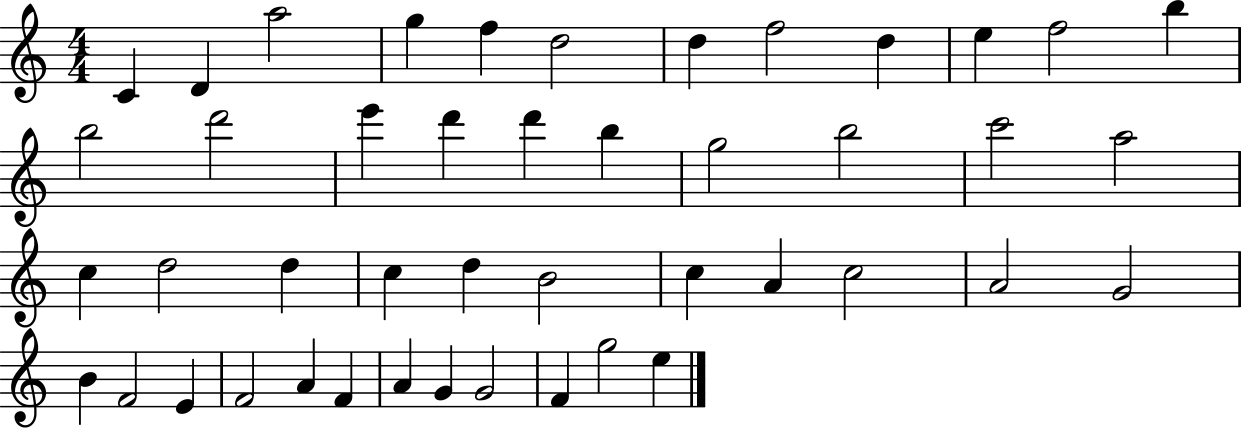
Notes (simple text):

C4/q D4/q A5/h G5/q F5/q D5/h D5/q F5/h D5/q E5/q F5/h B5/q B5/h D6/h E6/q D6/q D6/q B5/q G5/h B5/h C6/h A5/h C5/q D5/h D5/q C5/q D5/q B4/h C5/q A4/q C5/h A4/h G4/h B4/q F4/h E4/q F4/h A4/q F4/q A4/q G4/q G4/h F4/q G5/h E5/q